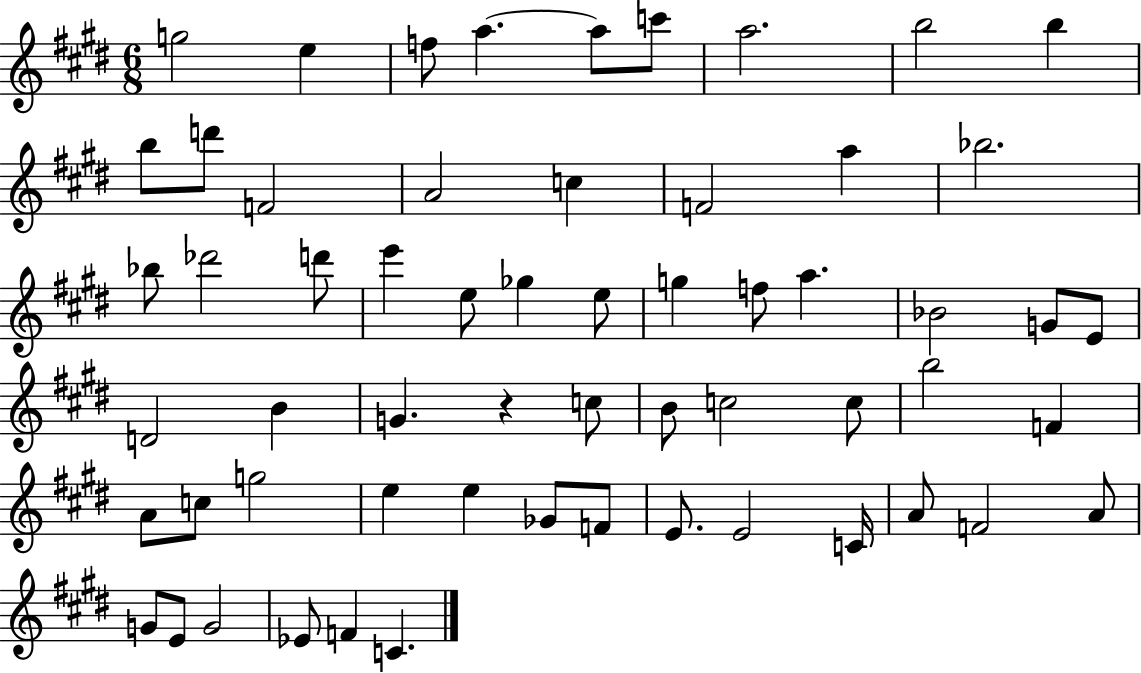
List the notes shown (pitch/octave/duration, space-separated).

G5/h E5/q F5/e A5/q. A5/e C6/e A5/h. B5/h B5/q B5/e D6/e F4/h A4/h C5/q F4/h A5/q Bb5/h. Bb5/e Db6/h D6/e E6/q E5/e Gb5/q E5/e G5/q F5/e A5/q. Bb4/h G4/e E4/e D4/h B4/q G4/q. R/q C5/e B4/e C5/h C5/e B5/h F4/q A4/e C5/e G5/h E5/q E5/q Gb4/e F4/e E4/e. E4/h C4/s A4/e F4/h A4/e G4/e E4/e G4/h Eb4/e F4/q C4/q.